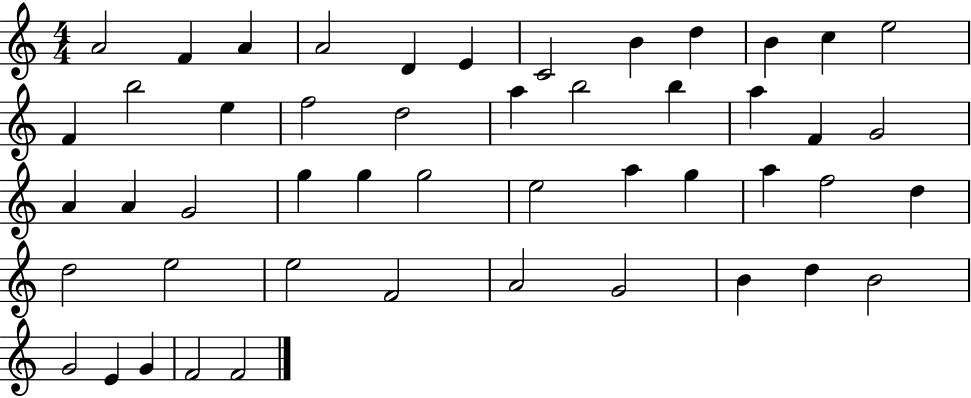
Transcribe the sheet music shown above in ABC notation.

X:1
T:
M:4/4
L:1/8
K:C
A4 F2 A2 | A4 D2 E2 | C4 B2 d2 | B2 c2 e4 |
F2 b4 e2 | f4 d4 | a2 b4 b2 | a2 F2 G4 |
A2 A2 G4 | g2 g2 g4 | e4 a2 g2 | a2 f4 d2 |
d4 e4 | e4 F4 | A4 G4 | B2 d2 B4 |
G4 E2 G2 | F4 F4 |]